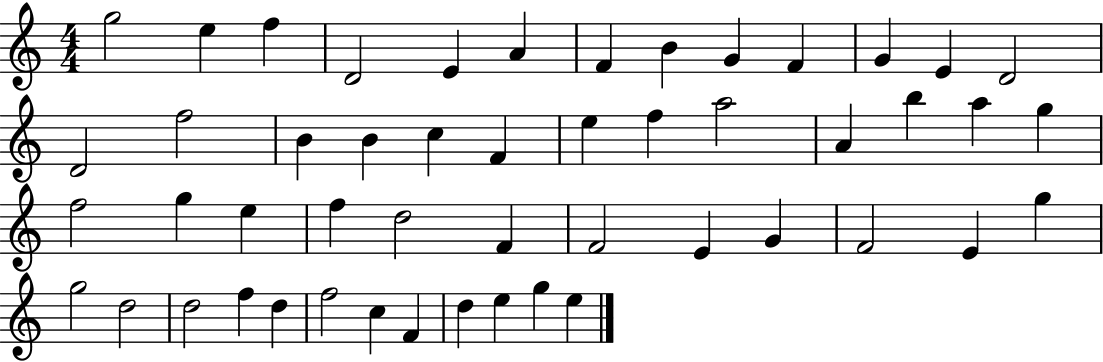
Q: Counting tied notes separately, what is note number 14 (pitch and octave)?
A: D4